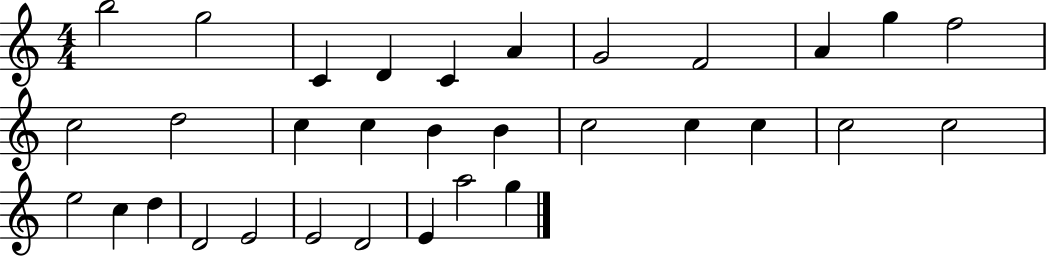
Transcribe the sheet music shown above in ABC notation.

X:1
T:
M:4/4
L:1/8
K:C
b4 g4 | C2 D2 C2 A2 | G4 F4 | A2 g2 f4 |
c4 d4 | c2 c2 B2 B2 | c4 c2 c2 | c4 c4 |
e4 c2 d2 | D4 E4 | E4 D4 | E2 a4 g2 |]